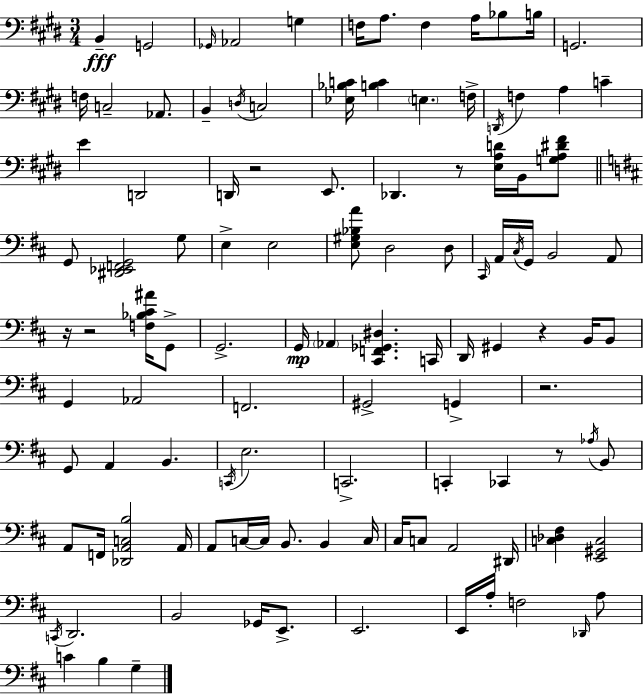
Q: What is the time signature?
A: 3/4